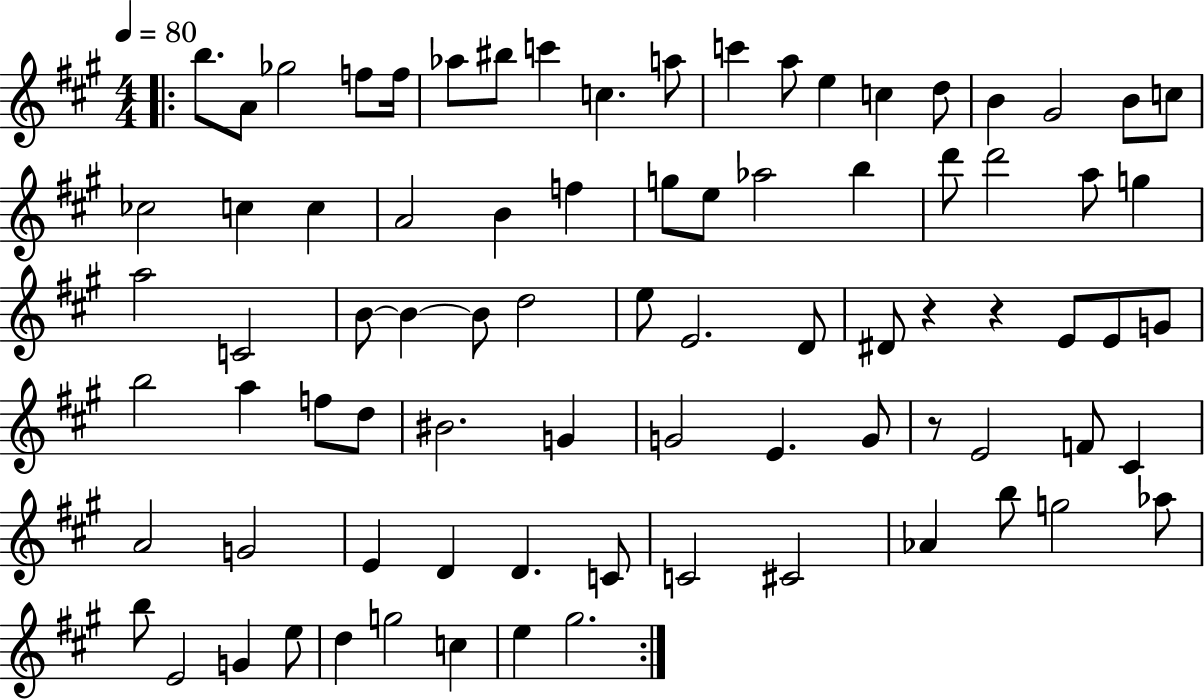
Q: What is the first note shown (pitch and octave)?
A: B5